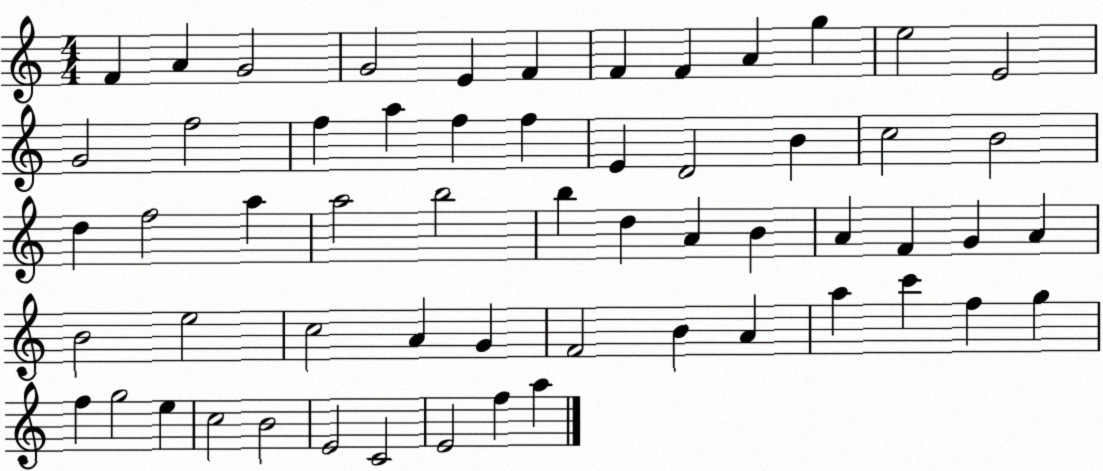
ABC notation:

X:1
T:
M:4/4
L:1/8
K:C
F2 A2 G4 | G4 E2 F2 | F2 F2 A2 g2 | e4 E4 |
G4 f4 | f2 a2 f2 f2 | E2 D4 B2 | c4 B4 |
d2 f4 a2 | a4 b4 | b2 d2 A2 B2 | A2 F2 G2 A2 |
B4 e4 | c4 A2 G2 | F4 B2 A2 | a2 c'2 f2 g2 |
f2 g4 e2 | c4 B4 | E4 C4 | E4 f2 a2 |]